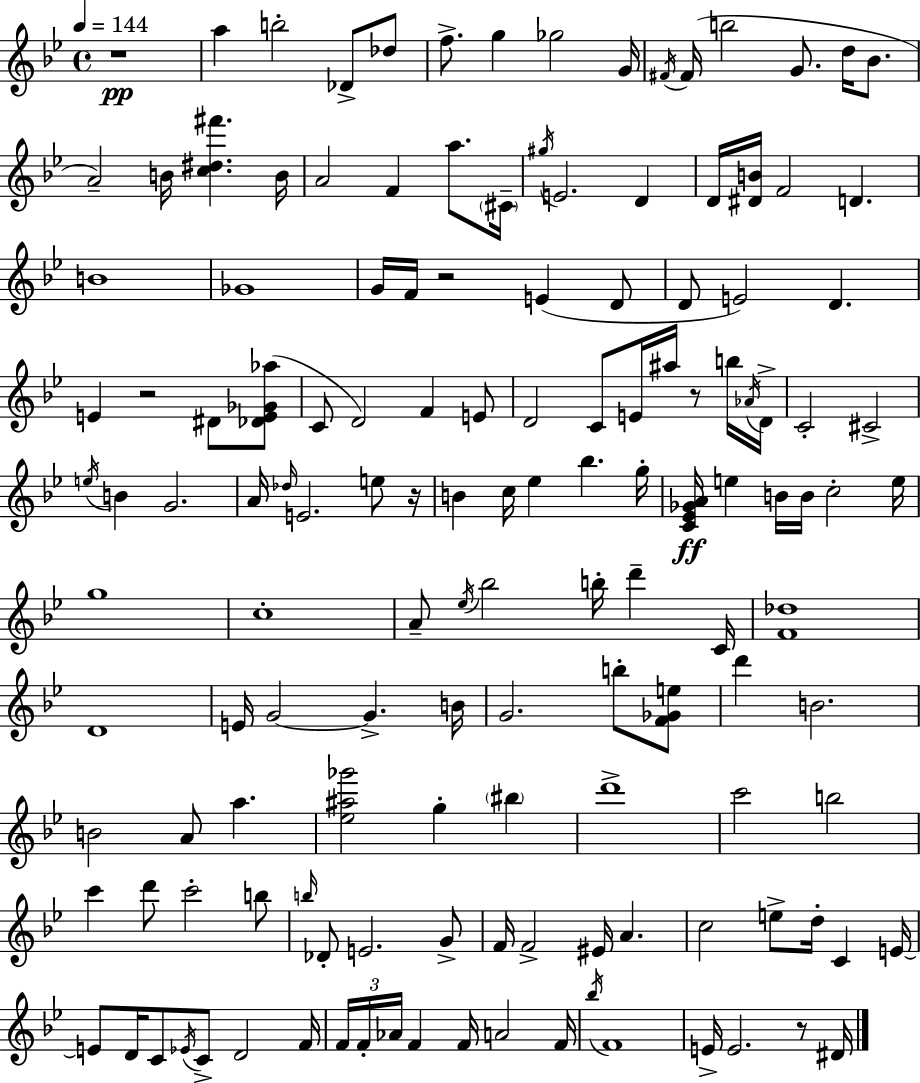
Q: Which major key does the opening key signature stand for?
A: Bb major